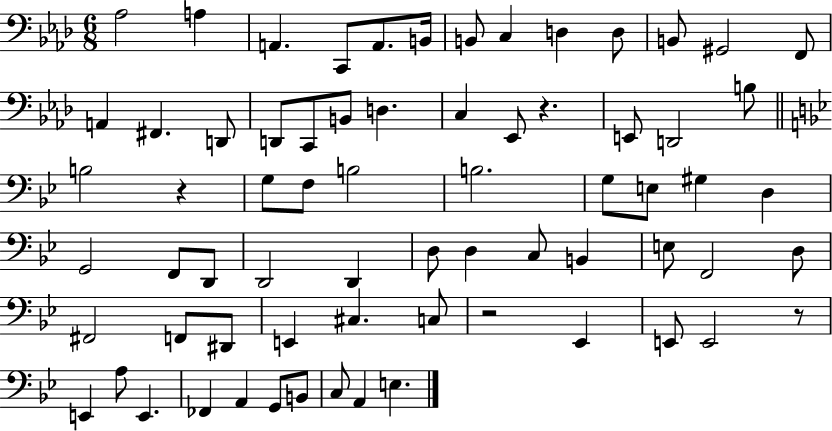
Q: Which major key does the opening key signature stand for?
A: Ab major